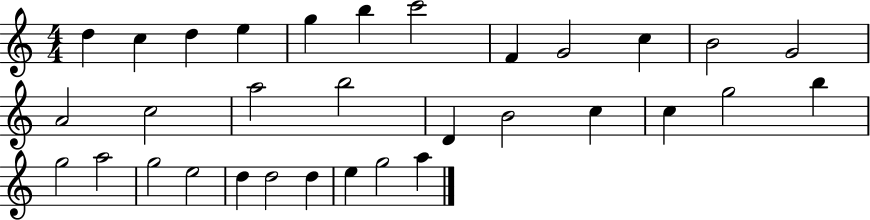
{
  \clef treble
  \numericTimeSignature
  \time 4/4
  \key c \major
  d''4 c''4 d''4 e''4 | g''4 b''4 c'''2 | f'4 g'2 c''4 | b'2 g'2 | \break a'2 c''2 | a''2 b''2 | d'4 b'2 c''4 | c''4 g''2 b''4 | \break g''2 a''2 | g''2 e''2 | d''4 d''2 d''4 | e''4 g''2 a''4 | \break \bar "|."
}